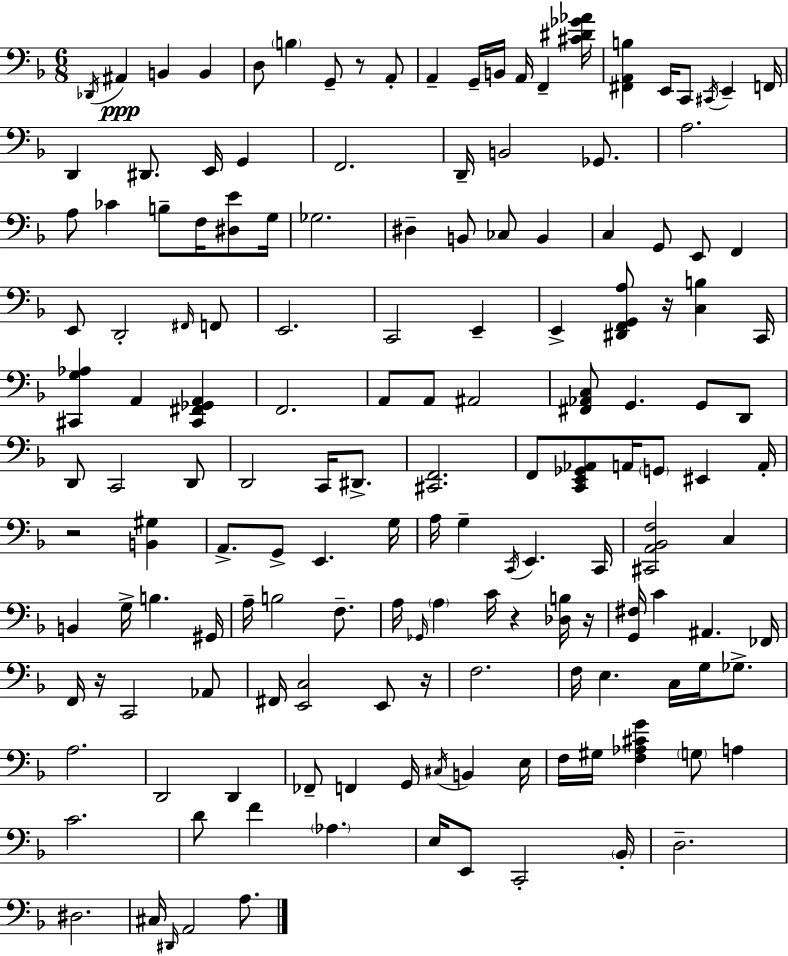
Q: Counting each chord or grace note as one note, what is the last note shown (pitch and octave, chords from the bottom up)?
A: A3